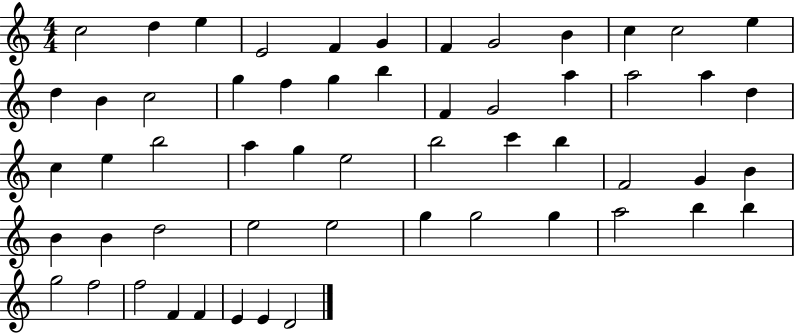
X:1
T:
M:4/4
L:1/8
K:C
c4 d2 e2 | E4 F2 G2 | F2 G4 B2 | c2 c4 e2 |
d2 B2 c4 | g2 f2 g2 b2 | F2 G4 a2 | a4 a2 d2 |
c2 e2 b4 | a2 g2 e4 | b4 c'2 b2 | F4 G2 B2 |
B2 B2 d4 | e4 e4 | g2 g4 g2 | a4 b2 b2 |
g4 f4 | f4 F2 F2 | E2 E2 D4 |]